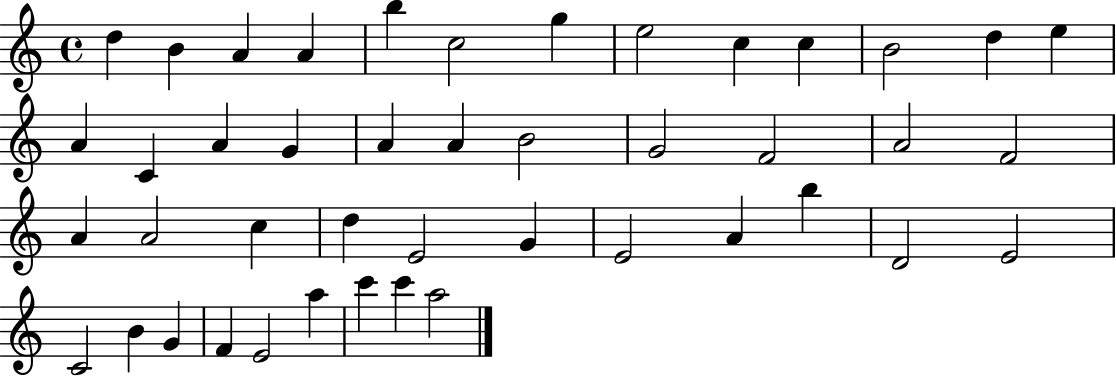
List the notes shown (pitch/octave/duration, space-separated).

D5/q B4/q A4/q A4/q B5/q C5/h G5/q E5/h C5/q C5/q B4/h D5/q E5/q A4/q C4/q A4/q G4/q A4/q A4/q B4/h G4/h F4/h A4/h F4/h A4/q A4/h C5/q D5/q E4/h G4/q E4/h A4/q B5/q D4/h E4/h C4/h B4/q G4/q F4/q E4/h A5/q C6/q C6/q A5/h